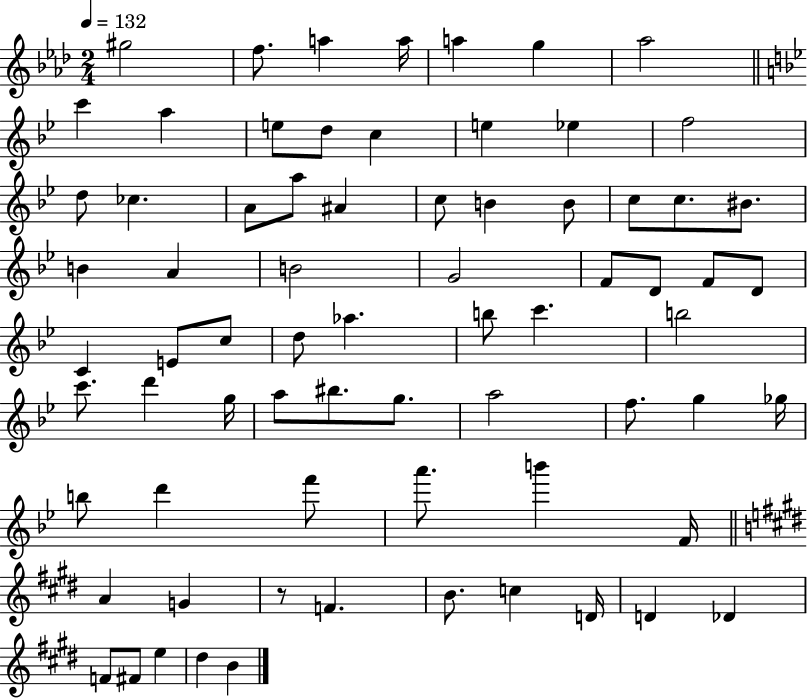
{
  \clef treble
  \numericTimeSignature
  \time 2/4
  \key aes \major
  \tempo 4 = 132
  gis''2 | f''8. a''4 a''16 | a''4 g''4 | aes''2 | \break \bar "||" \break \key bes \major c'''4 a''4 | e''8 d''8 c''4 | e''4 ees''4 | f''2 | \break d''8 ces''4. | a'8 a''8 ais'4 | c''8 b'4 b'8 | c''8 c''8. bis'8. | \break b'4 a'4 | b'2 | g'2 | f'8 d'8 f'8 d'8 | \break c'4 e'8 c''8 | d''8 aes''4. | b''8 c'''4. | b''2 | \break c'''8. d'''4 g''16 | a''8 bis''8. g''8. | a''2 | f''8. g''4 ges''16 | \break b''8 d'''4 f'''8 | a'''8. b'''4 f'16 | \bar "||" \break \key e \major a'4 g'4 | r8 f'4. | b'8. c''4 d'16 | d'4 des'4 | \break f'8 fis'8 e''4 | dis''4 b'4 | \bar "|."
}